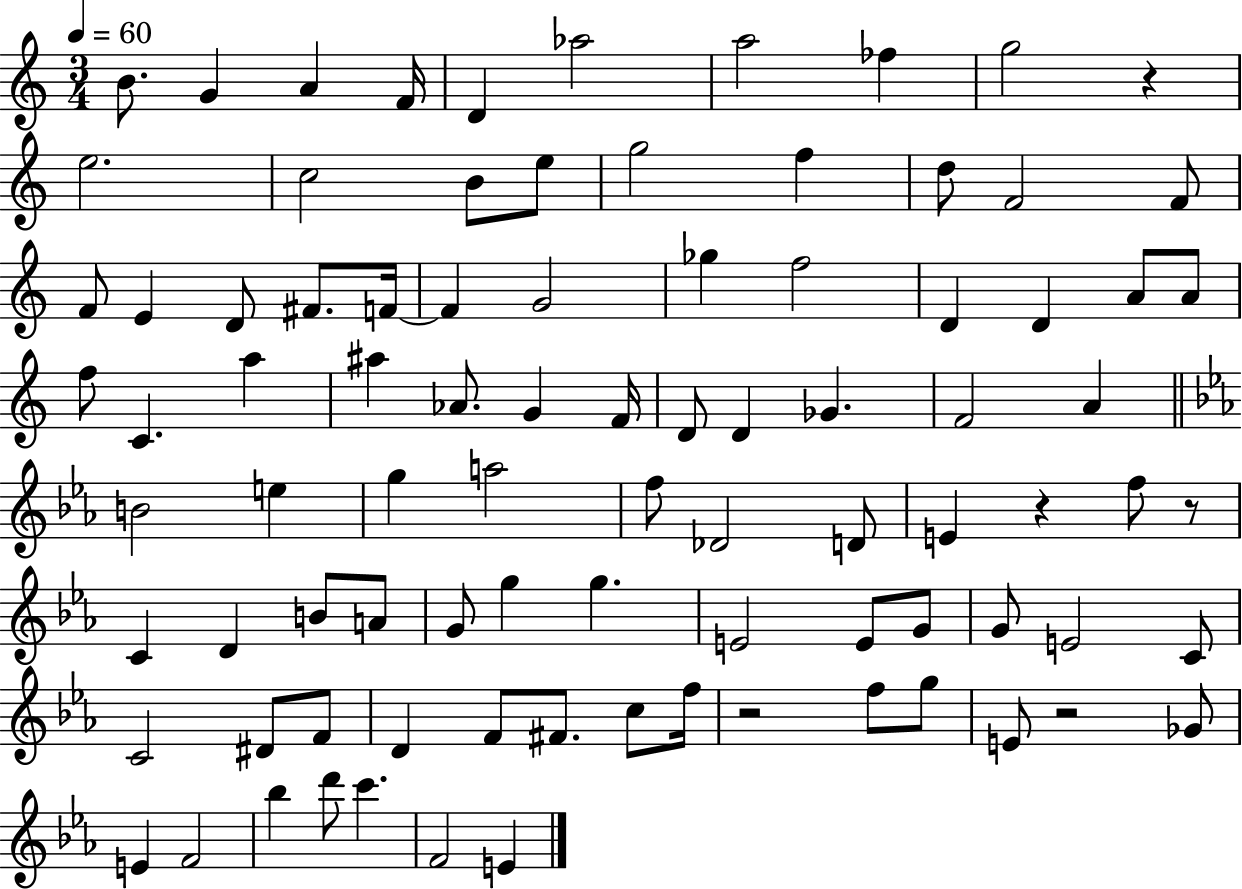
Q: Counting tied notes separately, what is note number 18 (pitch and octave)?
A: F4